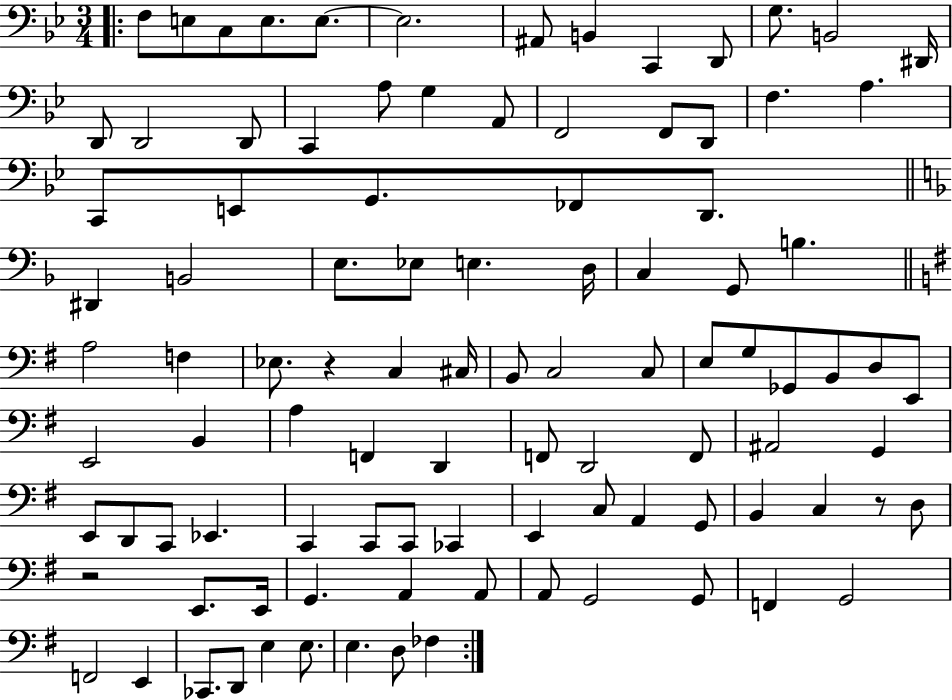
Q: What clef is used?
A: bass